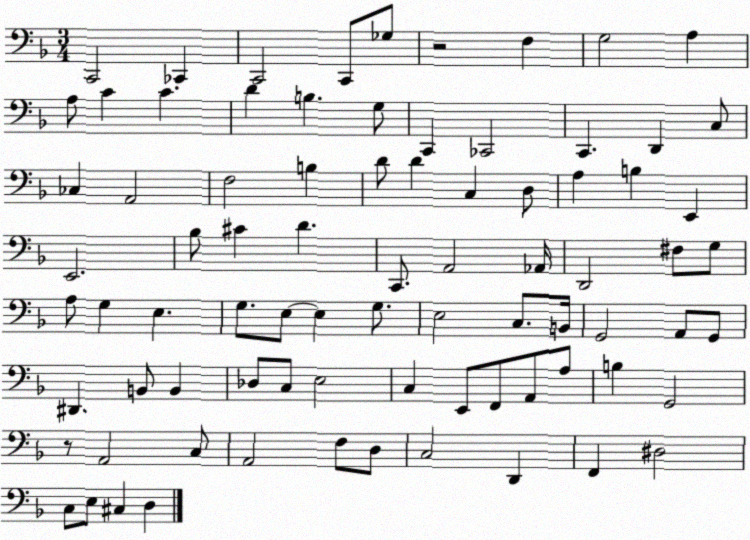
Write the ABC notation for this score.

X:1
T:
M:3/4
L:1/8
K:F clef=bass
C,,4 _C,,2 | C,,4 C,, _G, | z4 F,2 | G,4 A,2 |
A, C2 C3 | D2 =B,3 G, | C,,2 _C,,4 | C,,3 D,,2 C, |
_C,2 A,,4 | F,4 =B,2 | D D2 C,2 D, | A,2 =B,2 E,,2 |
E,,6 | B, ^C2 D3 | C,,3/2 A,,4 _A,,/2 | D,,4 ^F, G, |
A, G,2 E,3 | G,3/2 E,- E,2 G,3/2 | E,4 C,3/2 =B,,/2 | G,,4 A,, G,, |
^D,,3 =B,, =B,,2 | _D, C, E,4 | C,2 E,, F,, A,, A, | =B,2 G,,4 |
z A,,4 C, | A,,4 F, D, | C,4 D,,2 | F,,2 ^D,4 |
C, E, ^C,2 D,2 |]